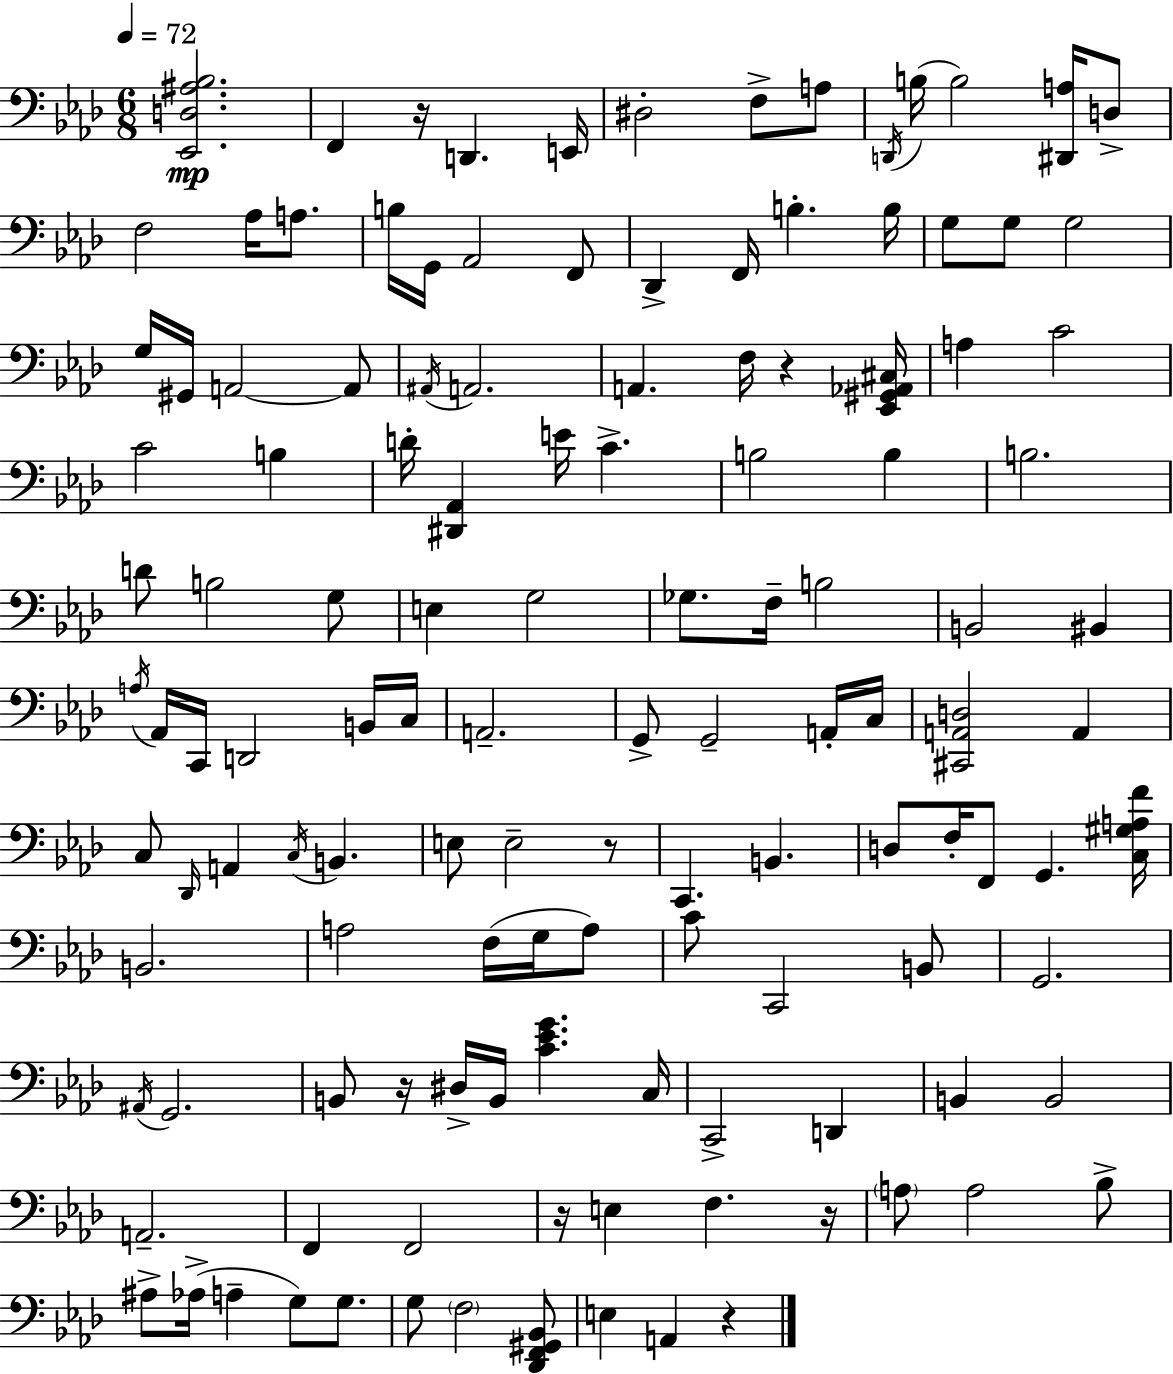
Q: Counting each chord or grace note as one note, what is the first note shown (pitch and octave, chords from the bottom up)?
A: [Eb2,D3,A#3,Bb3]